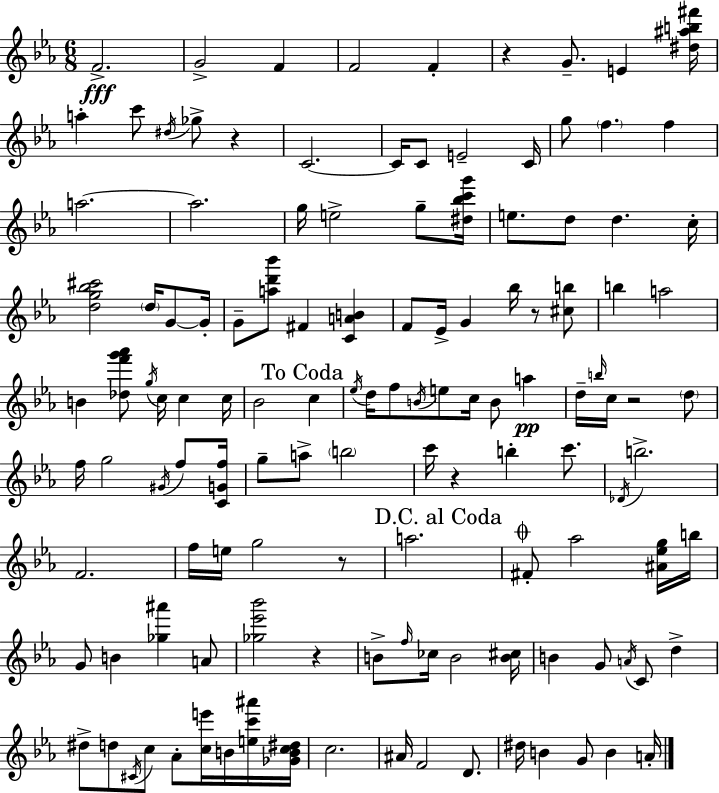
{
  \clef treble
  \numericTimeSignature
  \time 6/8
  \key c \minor
  f'2.->\fff | g'2-> f'4 | f'2 f'4-. | r4 g'8.-- e'4 <dis'' ais'' b'' fis'''>16 | \break a''4-. c'''8 \acciaccatura { dis''16 } ges''8-> r4 | c'2.~ | c'16 c'8 e'2-- c'16 | g''8 \parenthesize f''4. f''4 | \break a''2.~ | a''2. | g''16 e''2-> g''8-- <dis'' bes'' c''' g'''>16 | e''8. d''8 d''4. c''16-. | \break <d'' g'' bes'' cis'''>2 \parenthesize d''16 g'8~ g'16-. | g'8-- <a'' d''' bes'''>8 fis'4 <c' a' b'>4 | f'8 ees'16-> g'4 bes''16 r8 <cis'' b''>8 | b''4 a''2 | \break b'4 <des'' f''' g''' aes'''>8 \acciaccatura { g''16 } c''16 c''4 c''16 | bes'2 c''4 | \once \override Score.RehearsalMark.break-visibility = #begin-of-line-invisible \once \override Score.RehearsalMark.self-alignment-X = #RIGHT \mark "To Coda" \acciaccatura { ees''16 } d''16 f''8 \acciaccatura { b'16 } e''8 c''16 b'8 a''4\pp | d''16-- \grace { b''16 } c''16 r2 \parenthesize d''8 | \break f''16 g''2 \acciaccatura { gis'16 } f''8 <c' g' f''>16 | g''8-- a''8-> \parenthesize b''2 | c'''16 r4 b''4-. c'''8. | \acciaccatura { des'16 } b''2.-> | \break f'2. | f''16 e''16 g''2 r8 | a''2. | \once \override Score.RehearsalMark.break-visibility = #begin-of-line-invisible \once \override Score.RehearsalMark.self-alignment-X = #RIGHT \mark "D.C. al Coda" <>^\markup { \musicglyph "scripts.coda" } fis'8-. aes''2 <ais' ees'' g''>16 b''16 | \break g'8 b'4 <ges'' ais'''>4 a'8 | <ges'' ees''' bes'''>2 r4 | b'8-> \grace { f''16 } ces''16 b'2 <b' cis''>16 | b'4 g'8 \acciaccatura { a'16 } c'8 d''4-> | \break dis''8-> d''8 \acciaccatura { cis'16 } c''8 aes'8-. <c'' e'''>16 b'16 <e'' c''' ais'''>16 <ges' b' c'' dis''>16 | c''2. | ais'16 f'2 d'8. | dis''16 b'4 g'8 b'4 a'16-. | \break \bar "|."
}